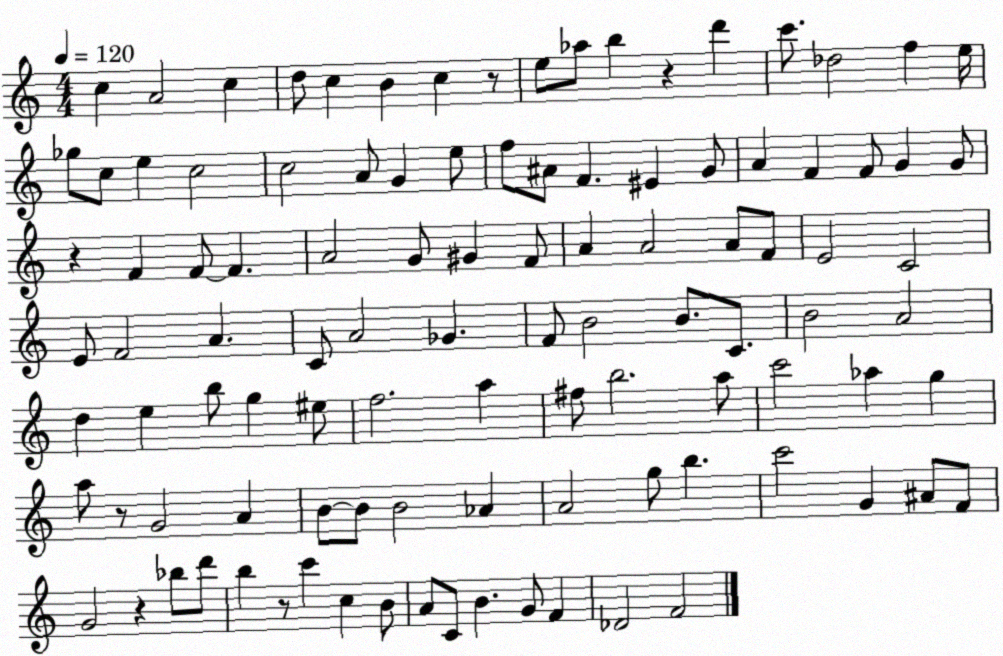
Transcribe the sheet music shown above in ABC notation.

X:1
T:
M:4/4
L:1/8
Q:1/4=120
K:C
c2 A4 c2 | d c2 B2 c2 z | e _a b2 z2 d'2 | c'3/2 _d4 f2 e/2 |
_g c e2 c4 | c4 A G2 e | f ^A F3 ^E2 G | A2 F2 F G2 G |
z2 F2 F- F3 | A4 G ^G2 F | A2 A4 A F | E4 C4 |
E F4 A3 | C A4 _G3 | F B4 B3/2 C3/2 | B4 A4 |
d2 e2 b g2 ^e | f6 a2 | ^f b6 a | c'4 _a2 g2 |
a z G4 A2 | B- B B4 _A2 | A4 g b3 | c'4 G2 ^A F |
G4 z2 _b d' | b2 z c'2 c2 B | A C B3 G F2 | _D4 F4 |]